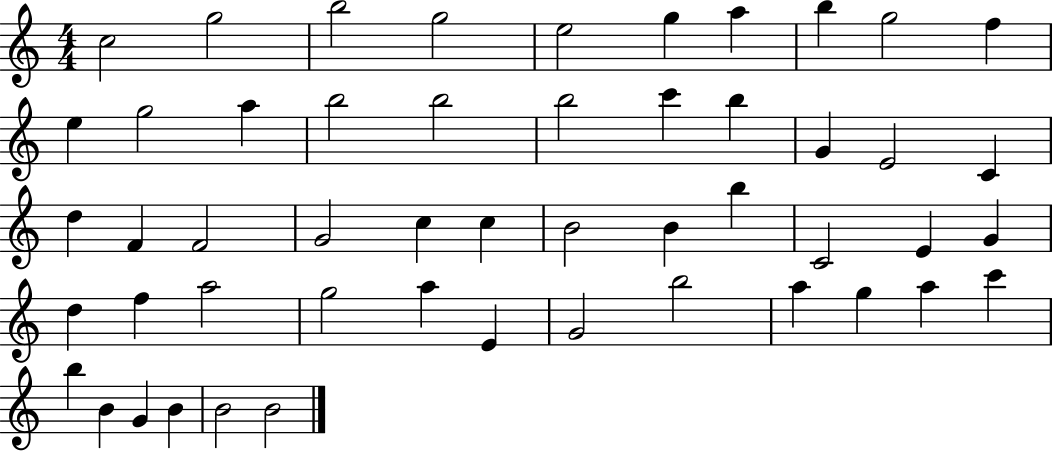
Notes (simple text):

C5/h G5/h B5/h G5/h E5/h G5/q A5/q B5/q G5/h F5/q E5/q G5/h A5/q B5/h B5/h B5/h C6/q B5/q G4/q E4/h C4/q D5/q F4/q F4/h G4/h C5/q C5/q B4/h B4/q B5/q C4/h E4/q G4/q D5/q F5/q A5/h G5/h A5/q E4/q G4/h B5/h A5/q G5/q A5/q C6/q B5/q B4/q G4/q B4/q B4/h B4/h